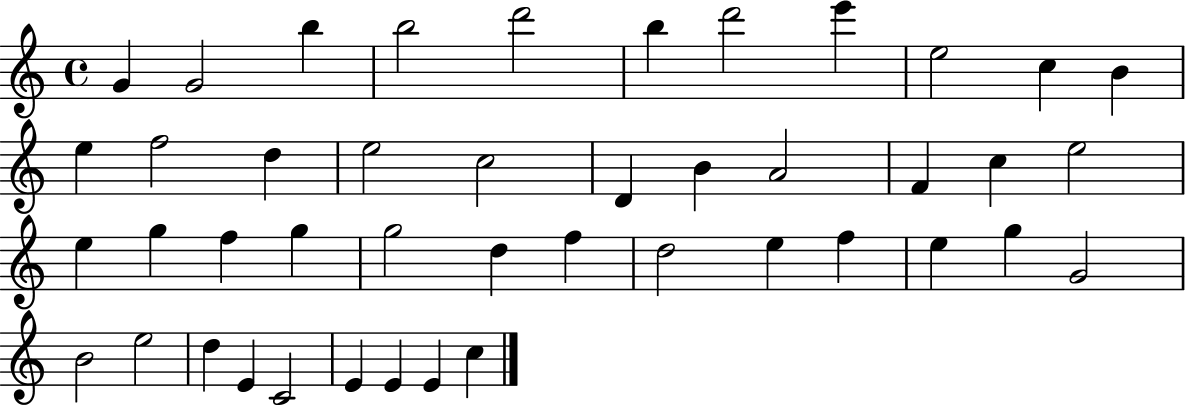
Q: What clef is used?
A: treble